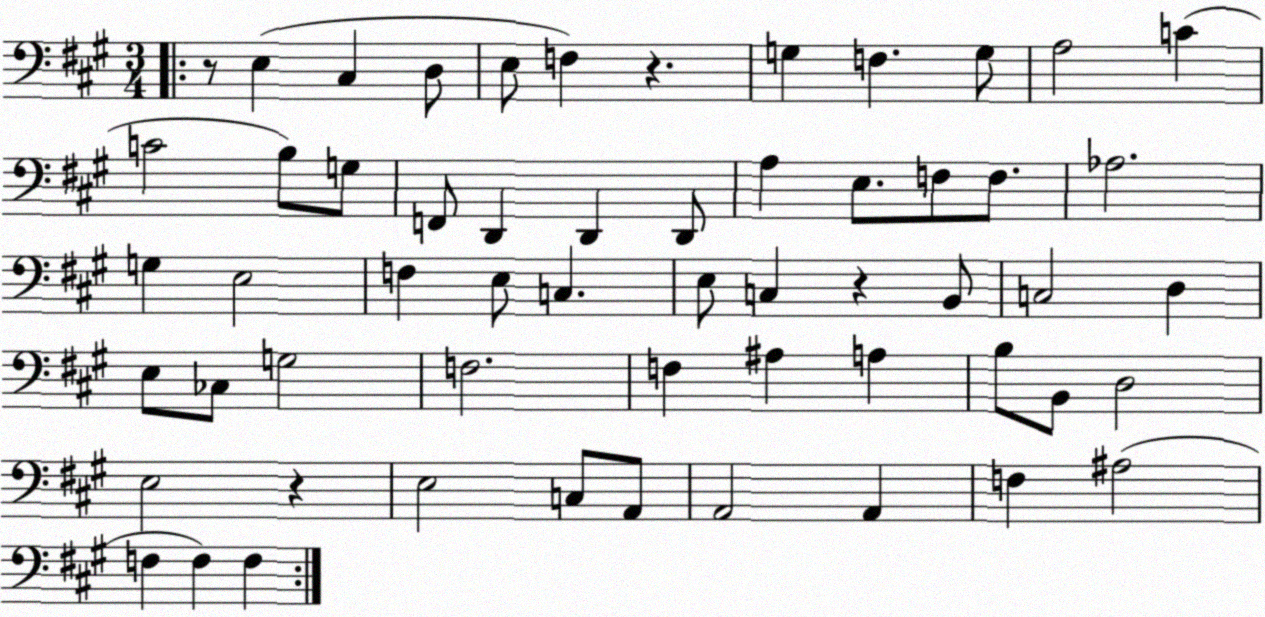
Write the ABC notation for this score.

X:1
T:
M:3/4
L:1/8
K:A clef=bass
|: z (E,2 C,2 D, | E, =F,2) z3 | =G,2 =F,3 =G, | A,4 (=C2 |
=C4 B,) =G, | =F,, D,,2 D,,2 D,, | A,2 E,3/2 =F, =F,3/2 | _A,6 |
=G,2 E,4 | =F,2 E, =C,3 | E, =C,2 z2 B,, | =C,4 D,2 |
E, _C, =G,4 | =F,6 | =F,2 ^A,2 =A,2 | B, B,, D,4 |
E,4 z2 | E,4 =C, A,, | A,,4 A,,2 | =F,2 (^A,4 |
=F,2 =F,2) =F,2 :|